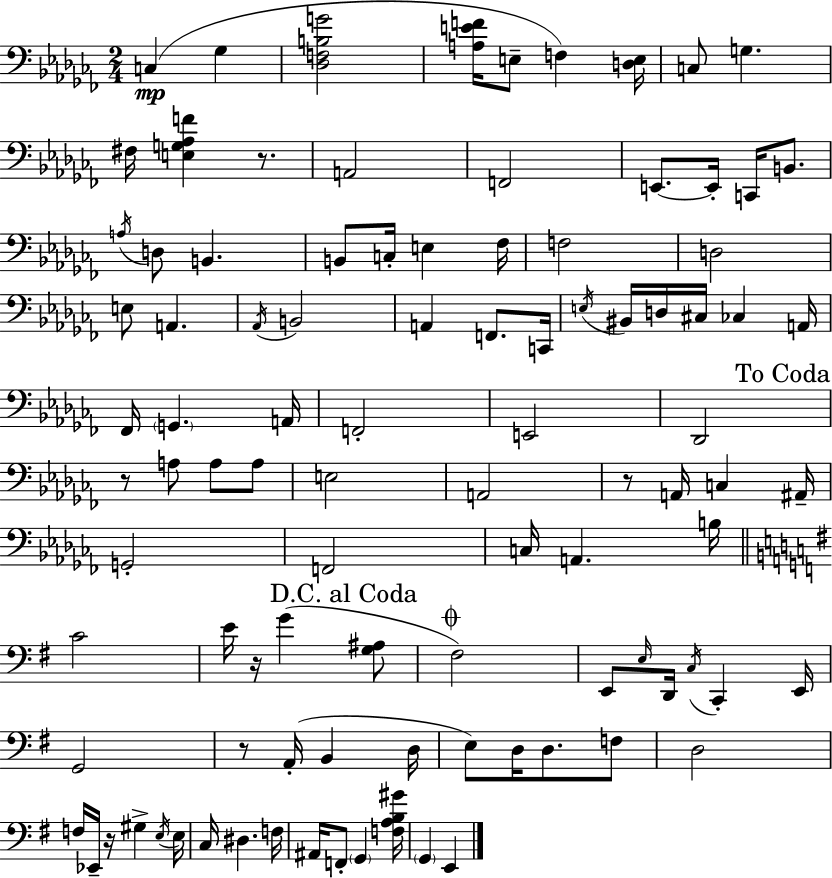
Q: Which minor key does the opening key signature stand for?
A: Ab minor